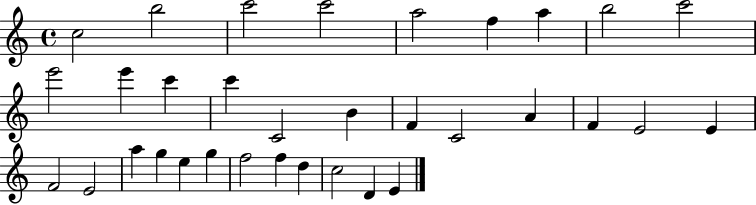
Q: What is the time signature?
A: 4/4